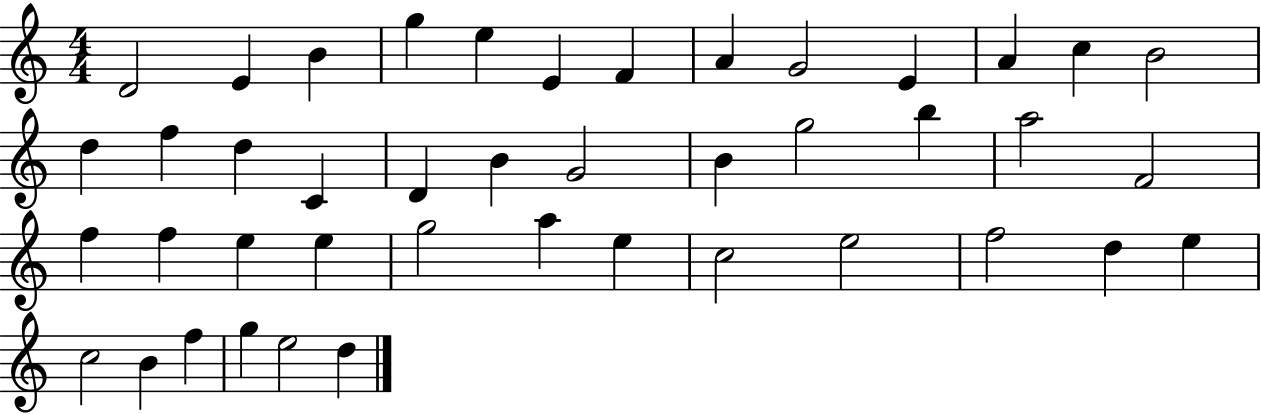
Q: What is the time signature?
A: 4/4